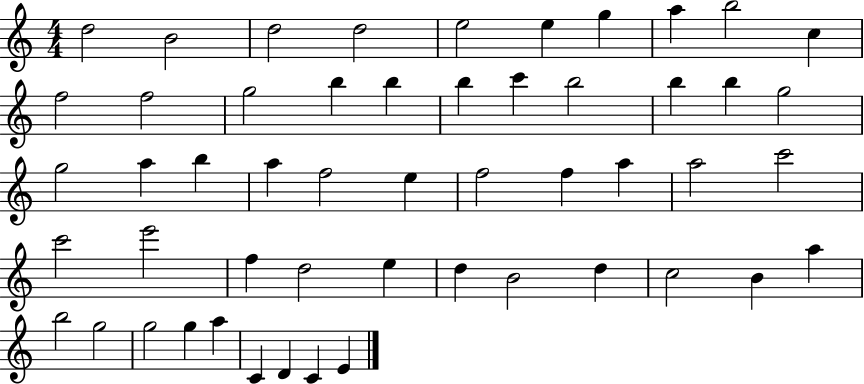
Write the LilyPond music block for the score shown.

{
  \clef treble
  \numericTimeSignature
  \time 4/4
  \key c \major
  d''2 b'2 | d''2 d''2 | e''2 e''4 g''4 | a''4 b''2 c''4 | \break f''2 f''2 | g''2 b''4 b''4 | b''4 c'''4 b''2 | b''4 b''4 g''2 | \break g''2 a''4 b''4 | a''4 f''2 e''4 | f''2 f''4 a''4 | a''2 c'''2 | \break c'''2 e'''2 | f''4 d''2 e''4 | d''4 b'2 d''4 | c''2 b'4 a''4 | \break b''2 g''2 | g''2 g''4 a''4 | c'4 d'4 c'4 e'4 | \bar "|."
}